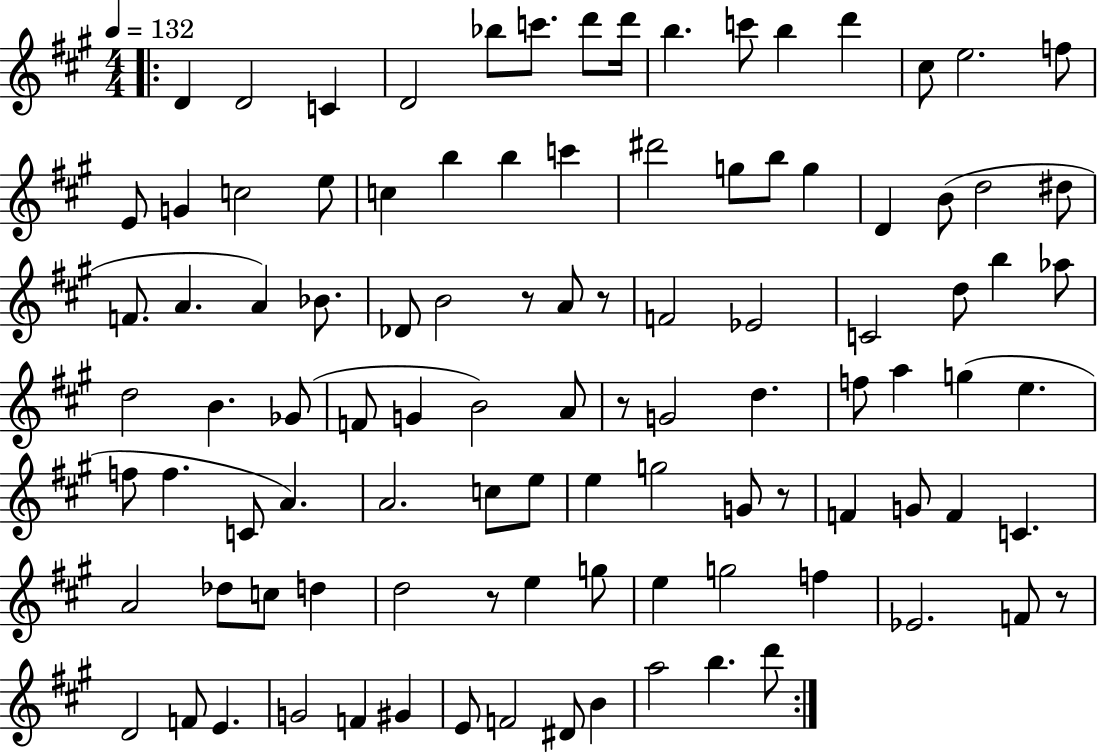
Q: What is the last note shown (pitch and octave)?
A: D6